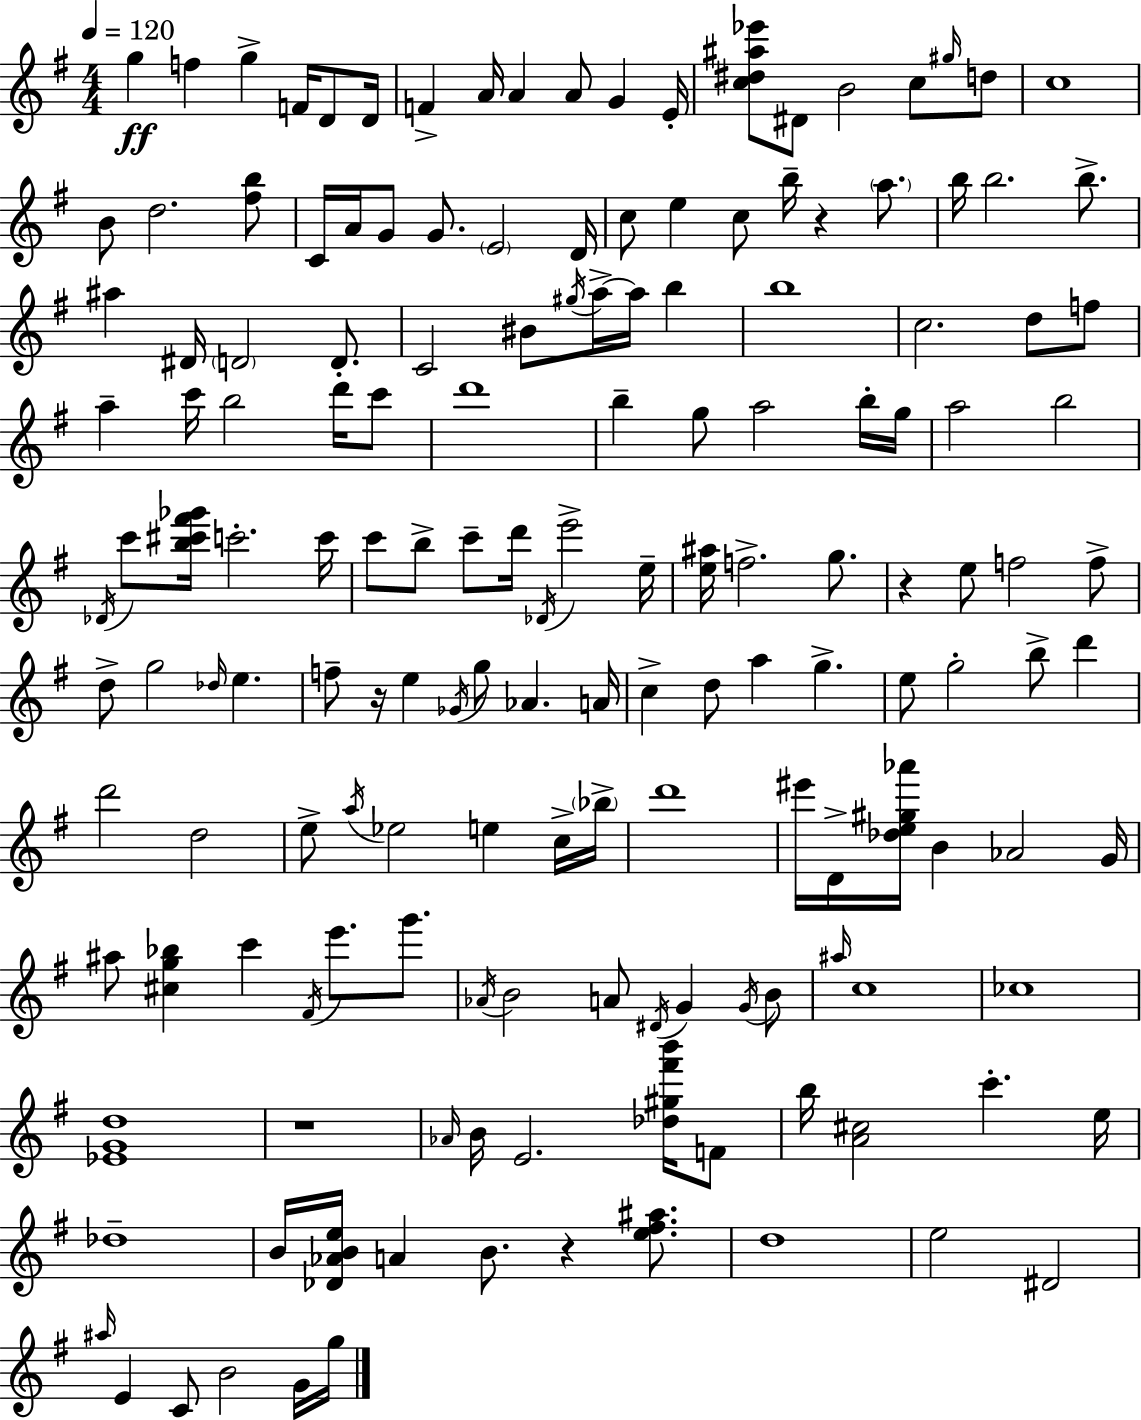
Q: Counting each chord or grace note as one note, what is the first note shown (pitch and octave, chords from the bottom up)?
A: G5